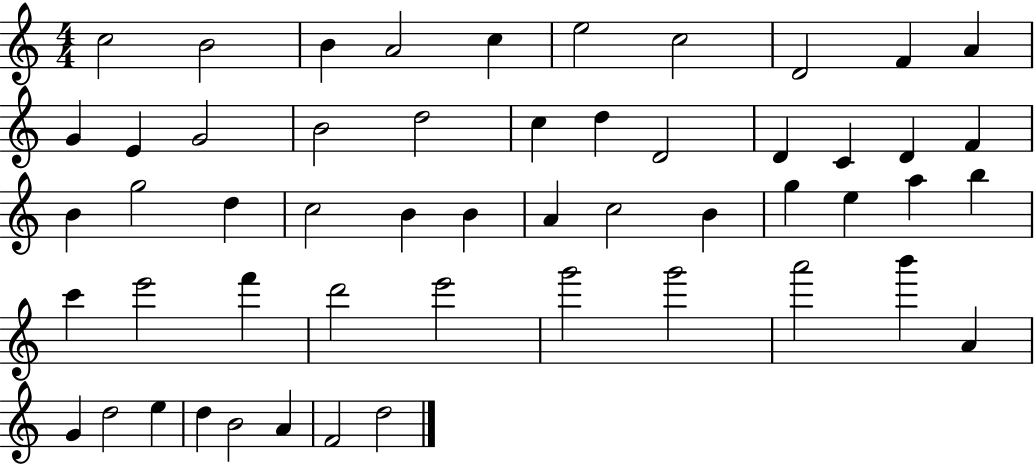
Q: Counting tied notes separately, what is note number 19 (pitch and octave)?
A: D4